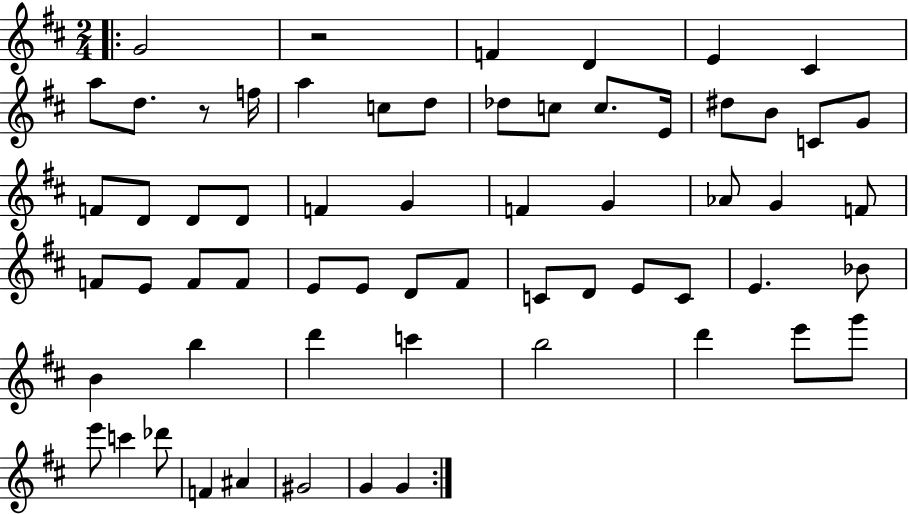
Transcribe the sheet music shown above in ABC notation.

X:1
T:
M:2/4
L:1/8
K:D
|: G4 | z4 | =F2 D2 | E2 C2 |
a d3/2 z =f/2 | a2 =c d | _d =c =c3/2 E/2 | ^d B =C G |
=F D D D | =F2 G2 | =F2 G2 | _A G2 =F |
=F E =F =F | E E D F | =C D E =C | E3 _B |
B2 b2 | d'2 =c'2 | b4 | d'2 e' g' |
e' =c'2 _d' | =F2 ^A2 | ^G4 | G2 G2 :|